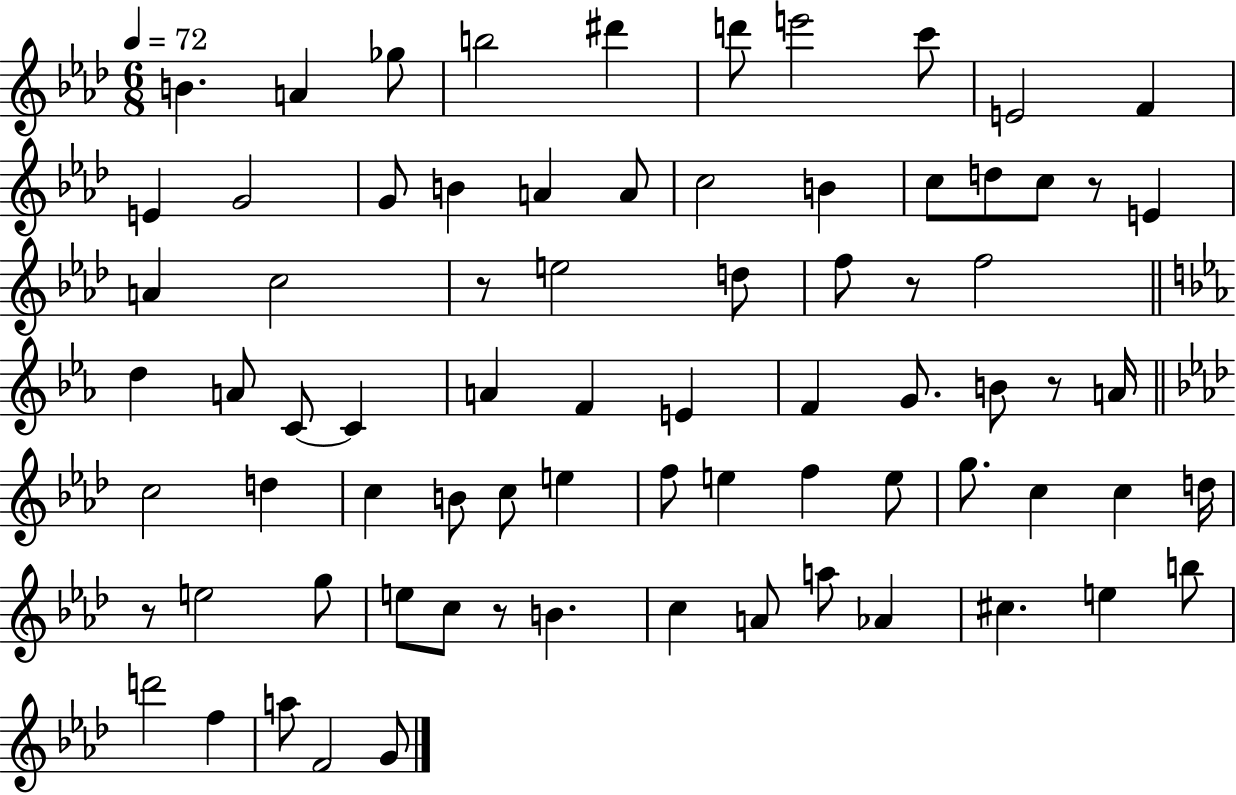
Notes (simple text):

B4/q. A4/q Gb5/e B5/h D#6/q D6/e E6/h C6/e E4/h F4/q E4/q G4/h G4/e B4/q A4/q A4/e C5/h B4/q C5/e D5/e C5/e R/e E4/q A4/q C5/h R/e E5/h D5/e F5/e R/e F5/h D5/q A4/e C4/e C4/q A4/q F4/q E4/q F4/q G4/e. B4/e R/e A4/s C5/h D5/q C5/q B4/e C5/e E5/q F5/e E5/q F5/q E5/e G5/e. C5/q C5/q D5/s R/e E5/h G5/e E5/e C5/e R/e B4/q. C5/q A4/e A5/e Ab4/q C#5/q. E5/q B5/e D6/h F5/q A5/e F4/h G4/e